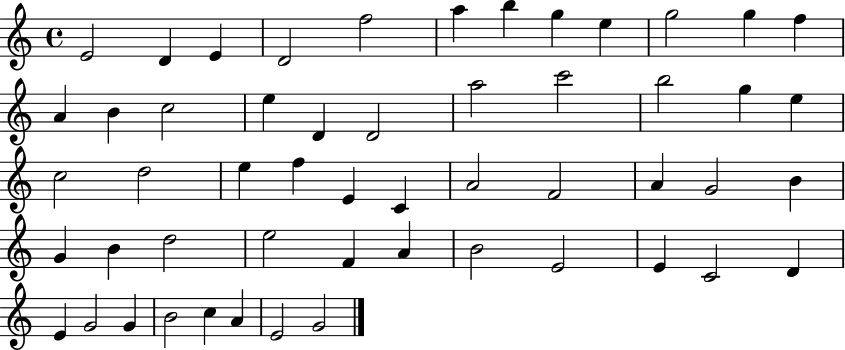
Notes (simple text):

E4/h D4/q E4/q D4/h F5/h A5/q B5/q G5/q E5/q G5/h G5/q F5/q A4/q B4/q C5/h E5/q D4/q D4/h A5/h C6/h B5/h G5/q E5/q C5/h D5/h E5/q F5/q E4/q C4/q A4/h F4/h A4/q G4/h B4/q G4/q B4/q D5/h E5/h F4/q A4/q B4/h E4/h E4/q C4/h D4/q E4/q G4/h G4/q B4/h C5/q A4/q E4/h G4/h